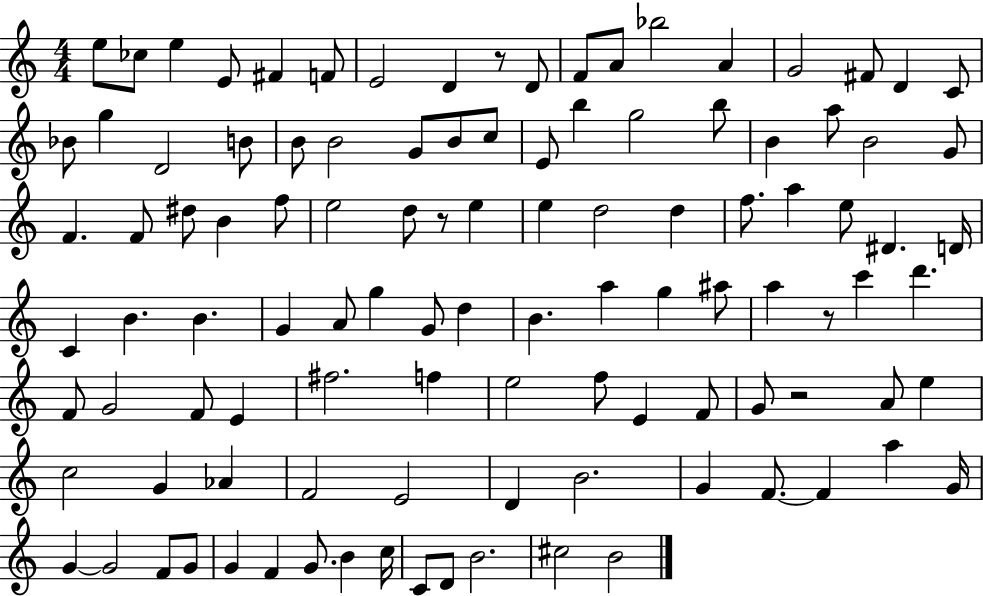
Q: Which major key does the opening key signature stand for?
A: C major